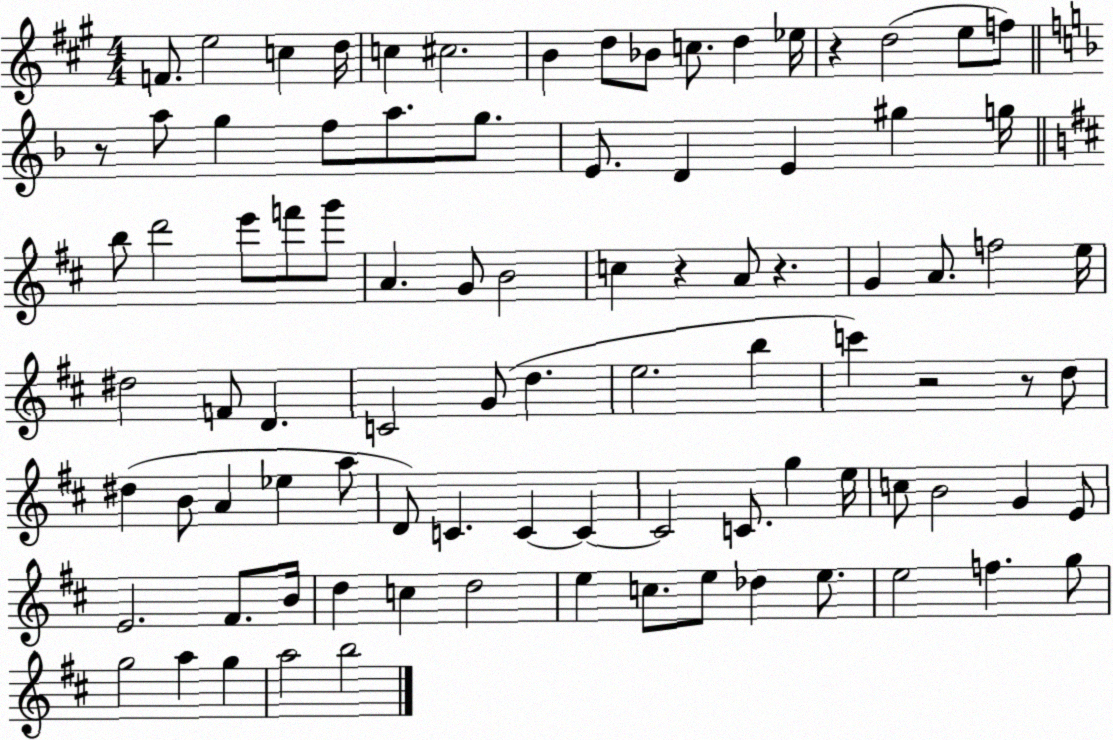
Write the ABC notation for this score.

X:1
T:
M:4/4
L:1/8
K:A
=F3/2 e4 =c2 d/2 | =c2 ^c6 | B2 d _B =c3/2 d2 _e/2 | z2 (d4 e =f) ||
K:F
z a g2 f a3/2 g3/2 | E3/2 D2 E2 ^g2 =g/2 ||
K:Bm
b d'4 e' =f' g' | A3 G B4 | =c2 z2 A z3 | G2 A3/2 =f4 e/2 |
^d4 =F =D3 | =C4 (G d3 | e6 b2 | =c'2) z4 z d |
(^d2 B A2 _e2 a | D) =C3 =C2- =C2- | =C4 =C3/2 g2 e/2 | =c B4 G2 E |
E6 F3/2 B/2 | d2 =c2 d4 | e2 =c3/2 e _d2 e3/2 | e4 =f3 g |
g4 a2 g2 | a4 b4 |]